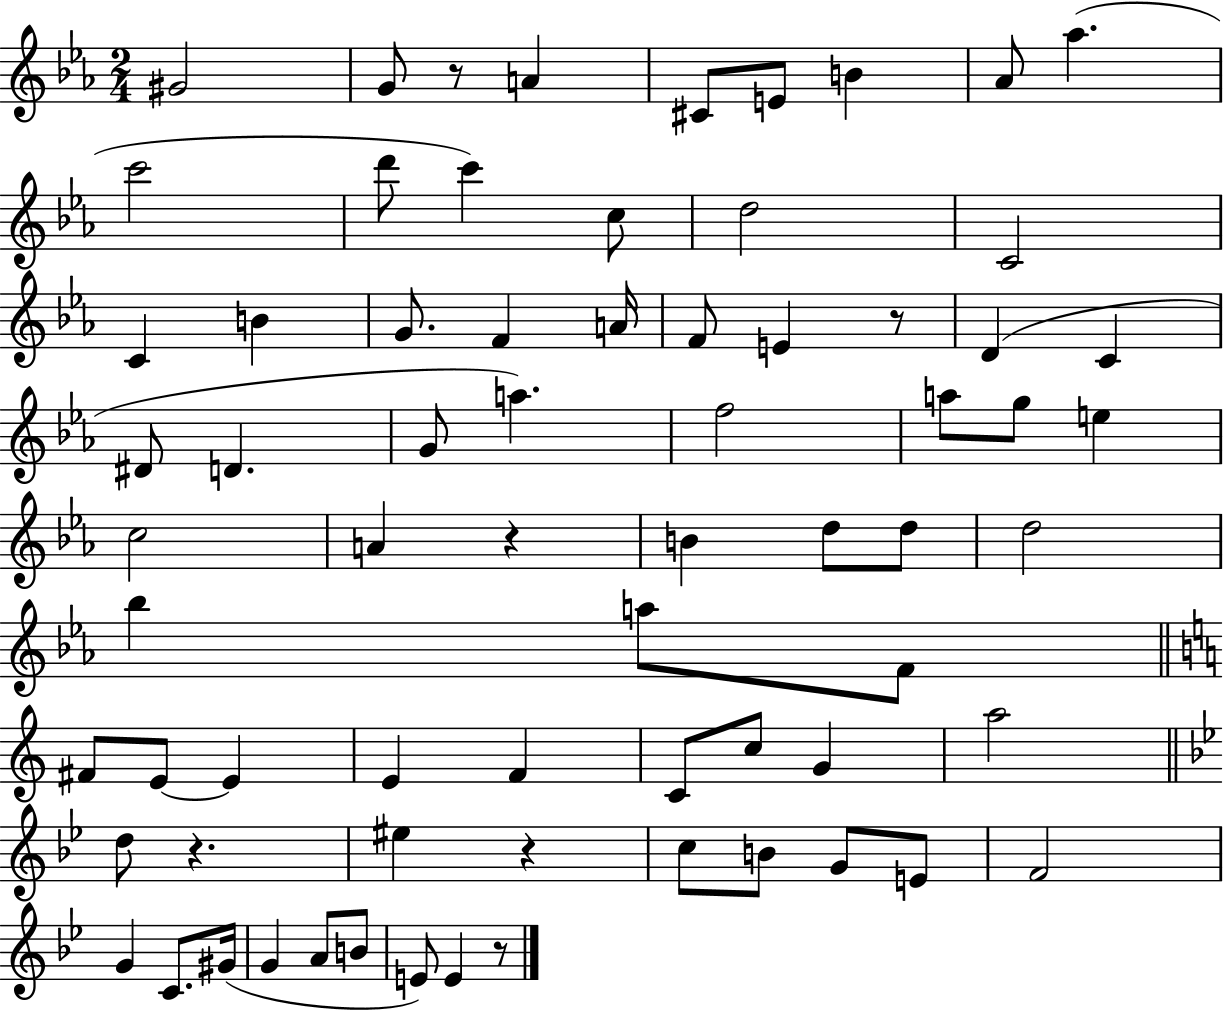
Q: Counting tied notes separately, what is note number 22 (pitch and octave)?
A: D4